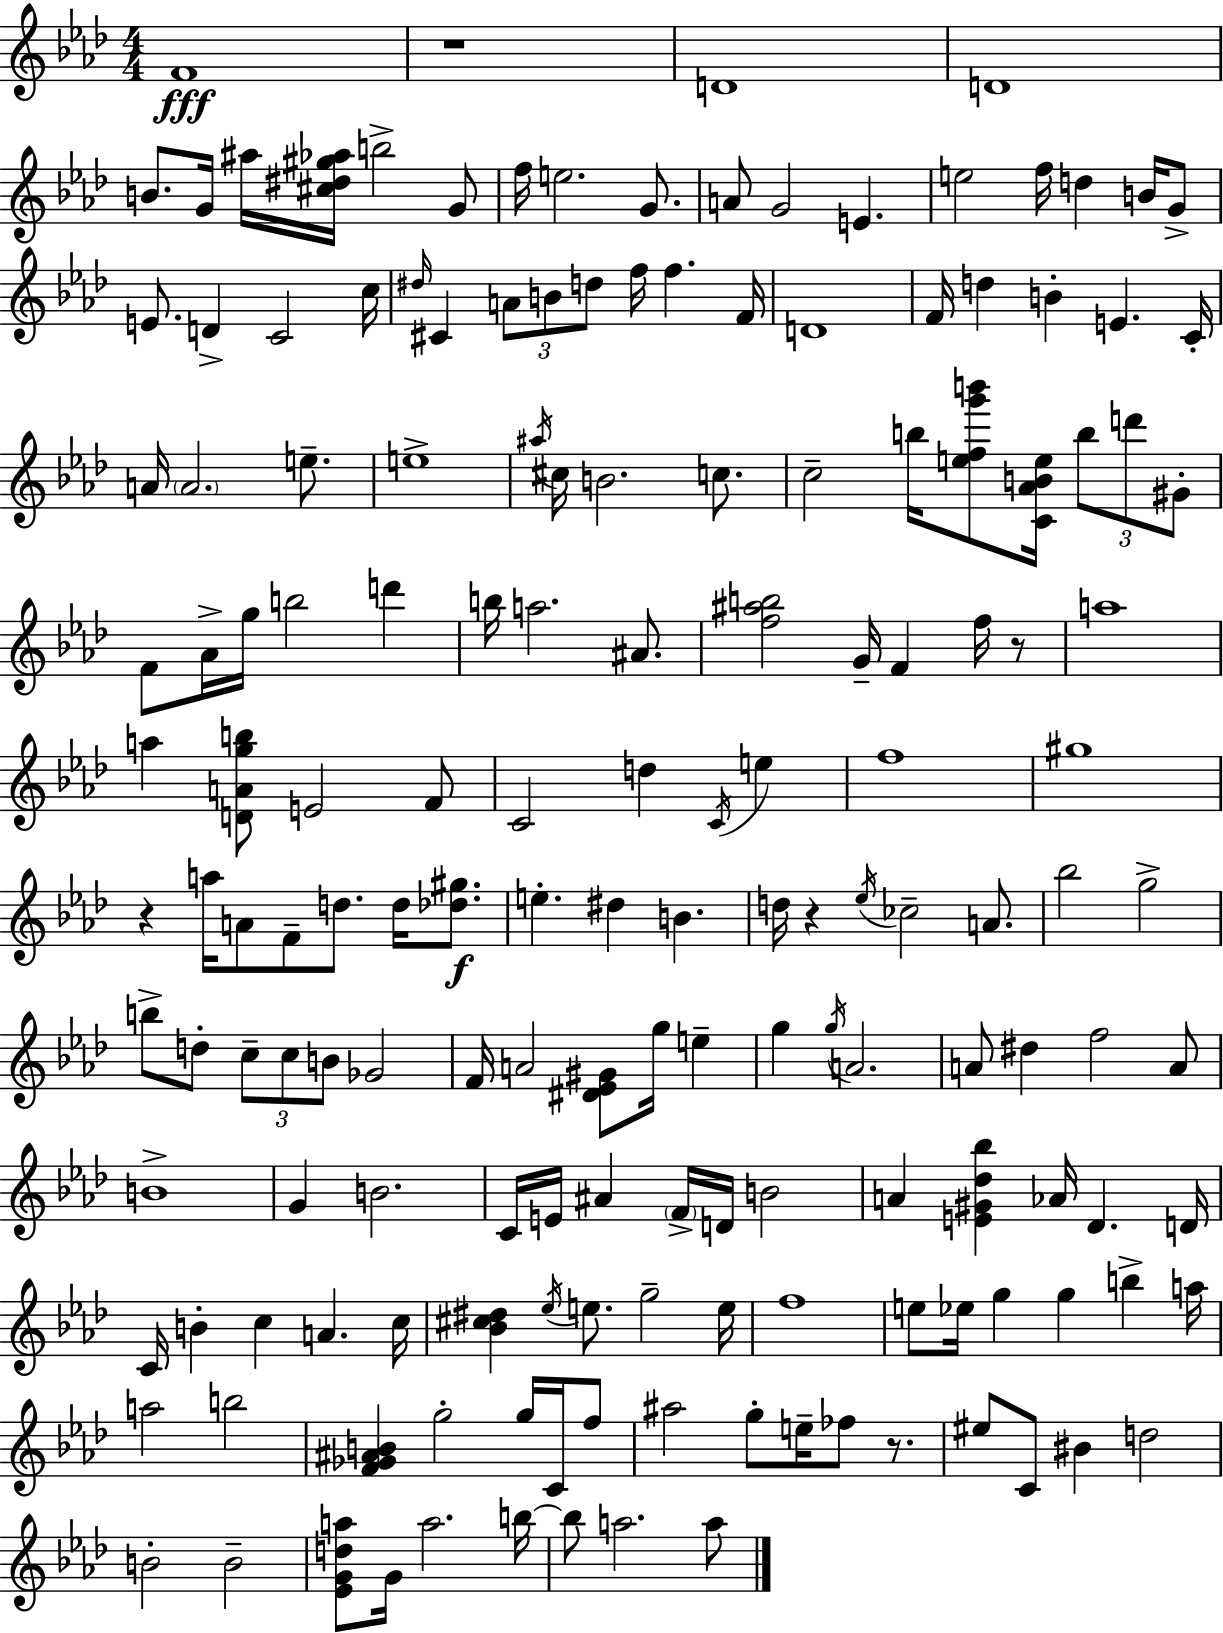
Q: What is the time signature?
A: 4/4